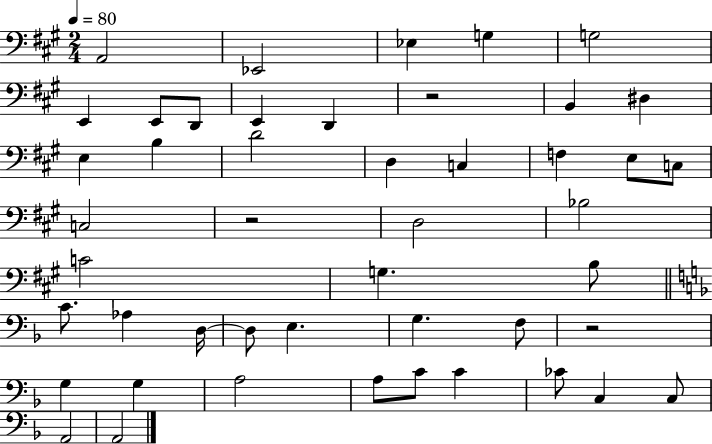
A2/h Eb2/h Eb3/q G3/q G3/h E2/q E2/e D2/e E2/q D2/q R/h B2/q D#3/q E3/q B3/q D4/h D3/q C3/q F3/q E3/e C3/e C3/h R/h D3/h Bb3/h C4/h G3/q. B3/e C4/e. Ab3/q D3/s D3/e E3/q. G3/q. F3/e R/h G3/q G3/q A3/h A3/e C4/e C4/q Cb4/e C3/q C3/e A2/h A2/h